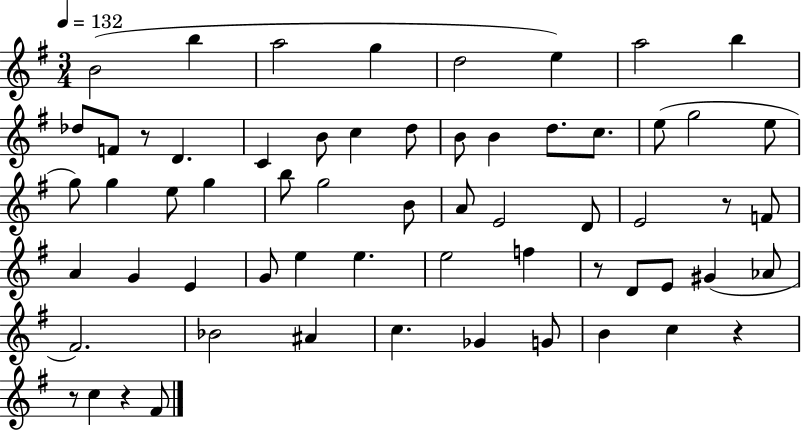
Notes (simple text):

B4/h B5/q A5/h G5/q D5/h E5/q A5/h B5/q Db5/e F4/e R/e D4/q. C4/q B4/e C5/q D5/e B4/e B4/q D5/e. C5/e. E5/e G5/h E5/e G5/e G5/q E5/e G5/q B5/e G5/h B4/e A4/e E4/h D4/e E4/h R/e F4/e A4/q G4/q E4/q G4/e E5/q E5/q. E5/h F5/q R/e D4/e E4/e G#4/q Ab4/e F#4/h. Bb4/h A#4/q C5/q. Gb4/q G4/e B4/q C5/q R/q R/e C5/q R/q F#4/e